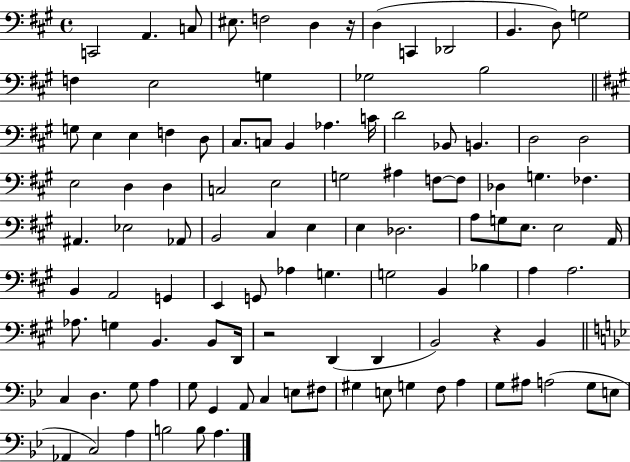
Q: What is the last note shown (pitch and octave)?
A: A3